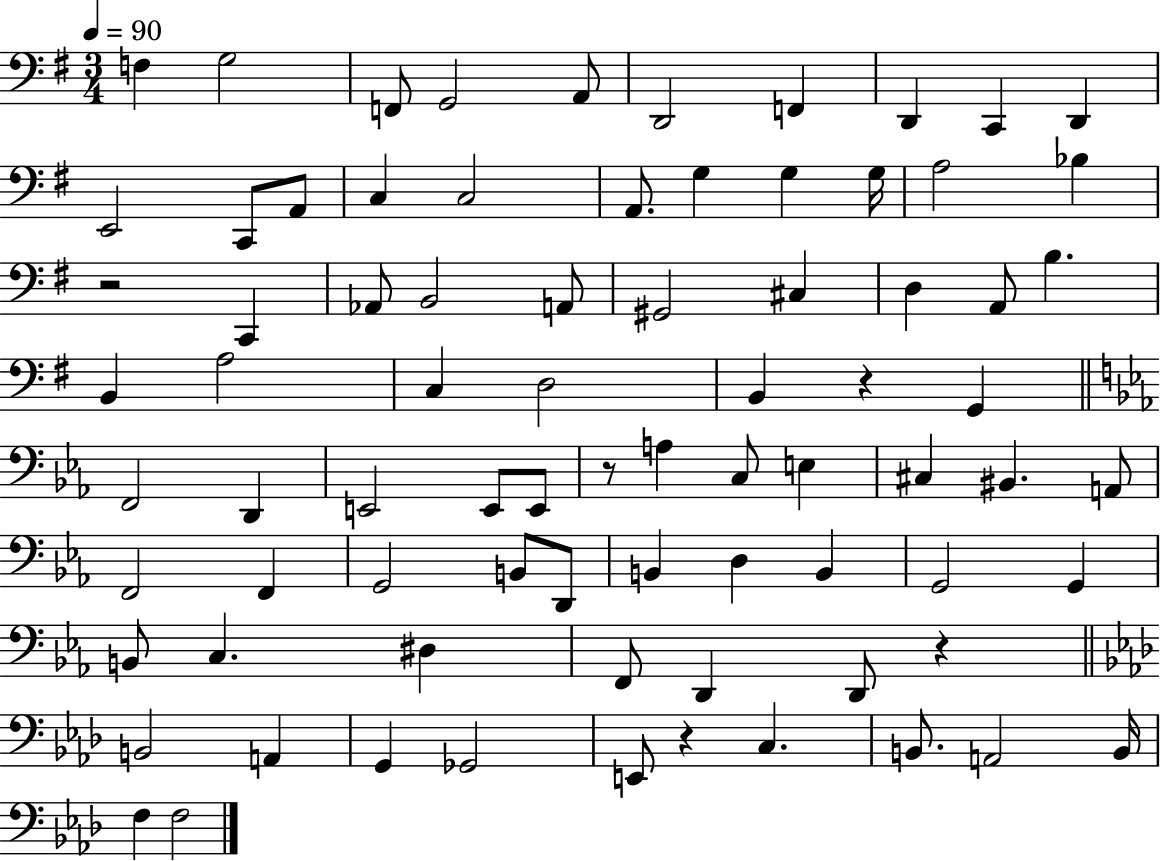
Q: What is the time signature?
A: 3/4